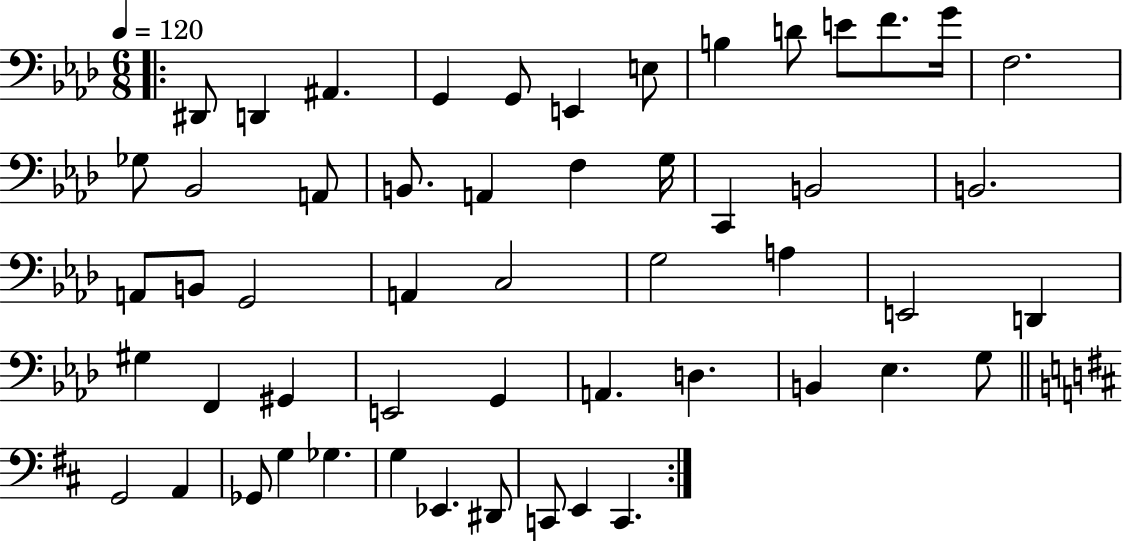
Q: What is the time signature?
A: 6/8